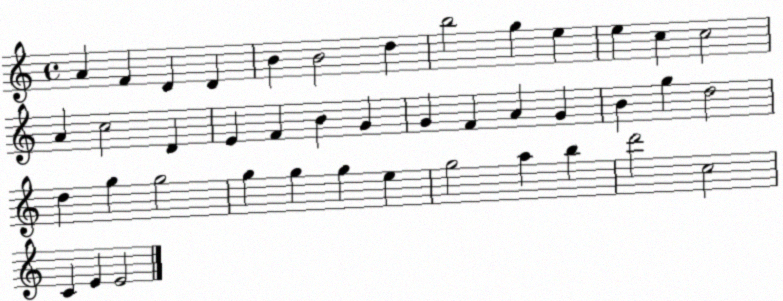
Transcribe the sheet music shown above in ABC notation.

X:1
T:
M:C
L:1/8
K:C
A2 F2 D2 D2 | B2 B4 d2 | b4 g2 e2 | e2 c2 c4 |
A2 c4 D2 | E2 F2 B2 G2 | G2 F2 A2 G2 | B2 g2 d4 |
d2 g2 g4 | g2 g2 g2 e2 | g4 a2 b2 | d'4 c4 |
C2 E2 E4 |]